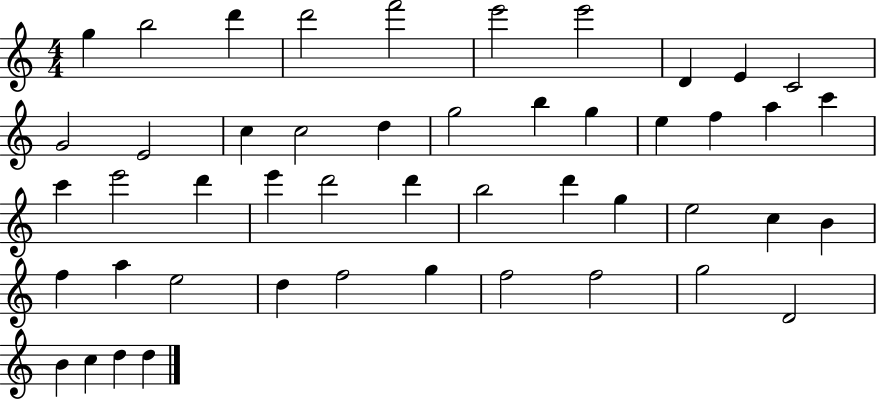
{
  \clef treble
  \numericTimeSignature
  \time 4/4
  \key c \major
  g''4 b''2 d'''4 | d'''2 f'''2 | e'''2 e'''2 | d'4 e'4 c'2 | \break g'2 e'2 | c''4 c''2 d''4 | g''2 b''4 g''4 | e''4 f''4 a''4 c'''4 | \break c'''4 e'''2 d'''4 | e'''4 d'''2 d'''4 | b''2 d'''4 g''4 | e''2 c''4 b'4 | \break f''4 a''4 e''2 | d''4 f''2 g''4 | f''2 f''2 | g''2 d'2 | \break b'4 c''4 d''4 d''4 | \bar "|."
}